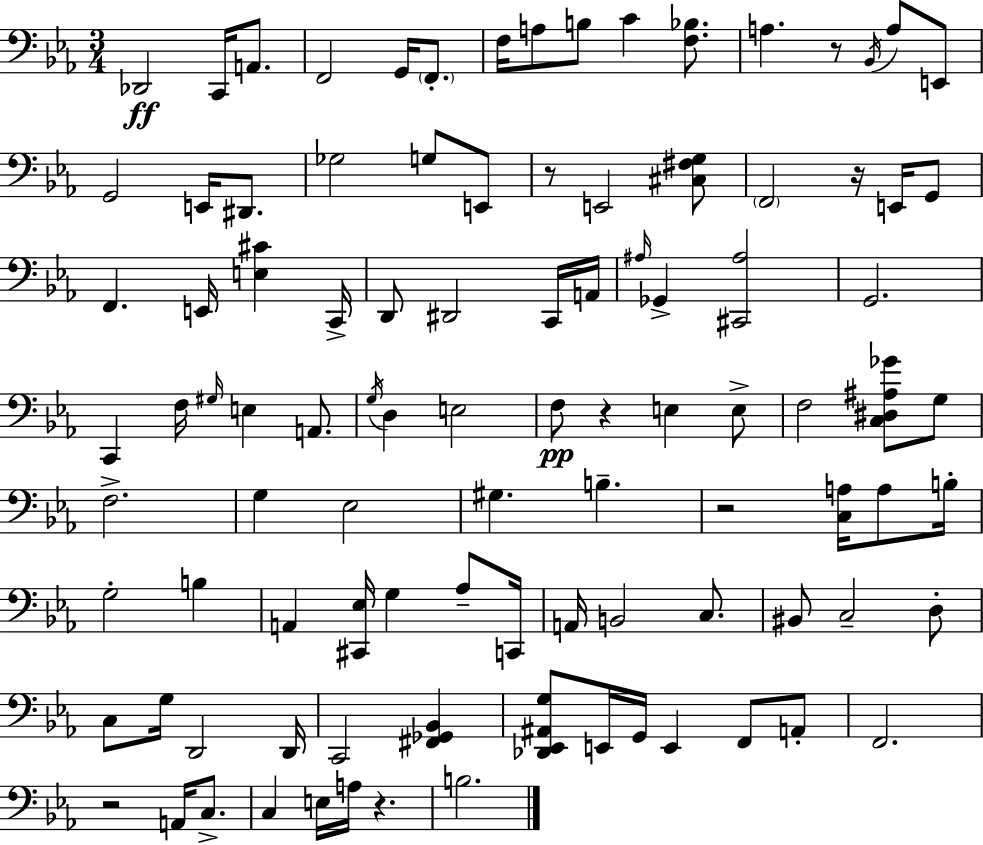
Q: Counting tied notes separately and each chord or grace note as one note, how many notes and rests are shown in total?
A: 99